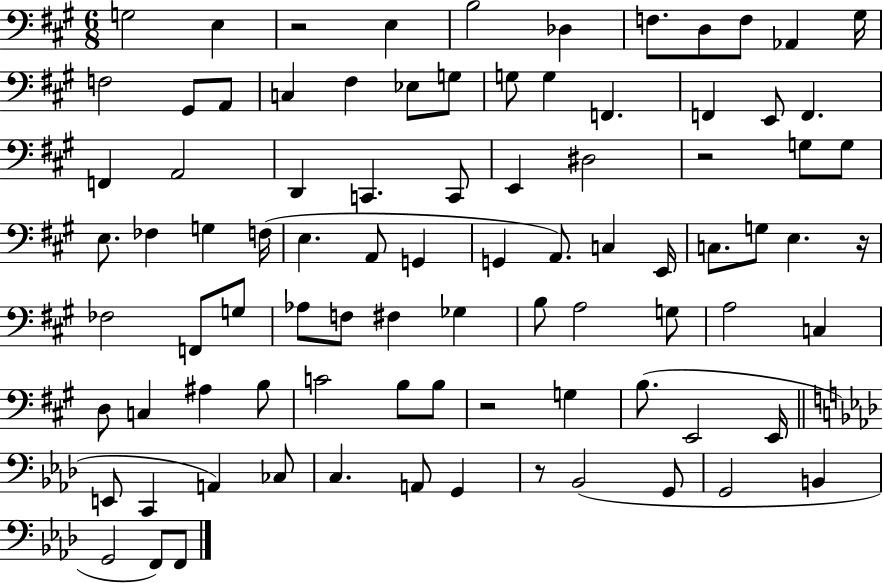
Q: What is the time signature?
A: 6/8